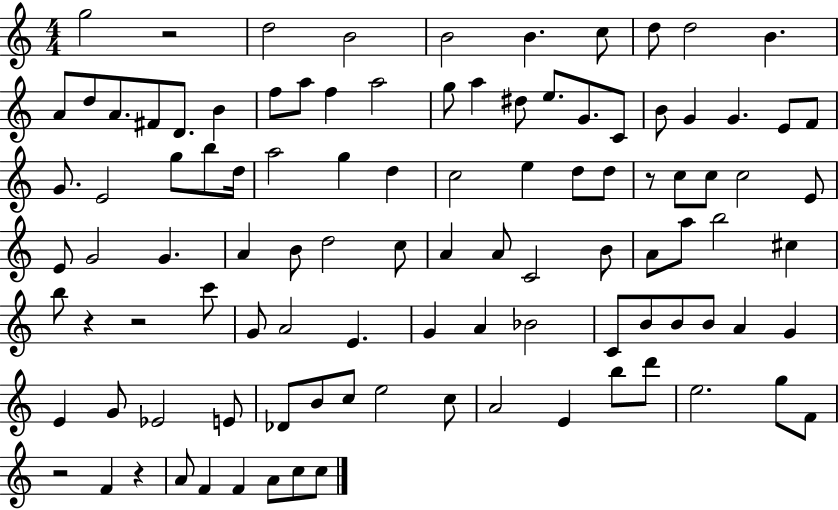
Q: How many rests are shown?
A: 6